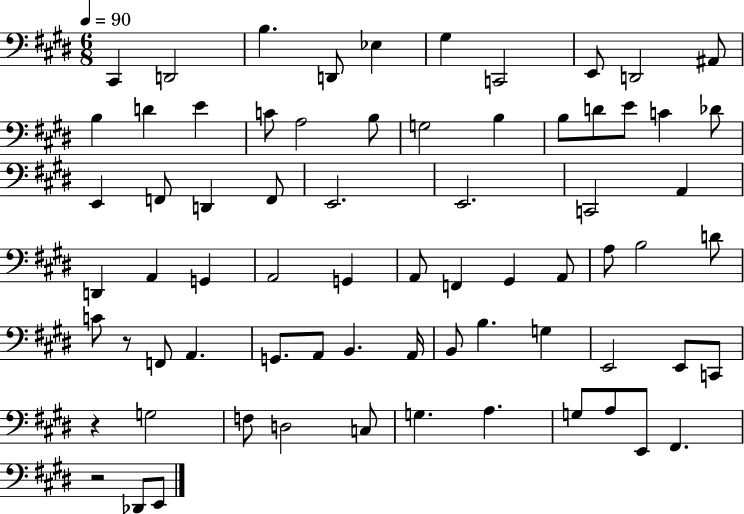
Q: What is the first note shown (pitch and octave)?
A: C#2